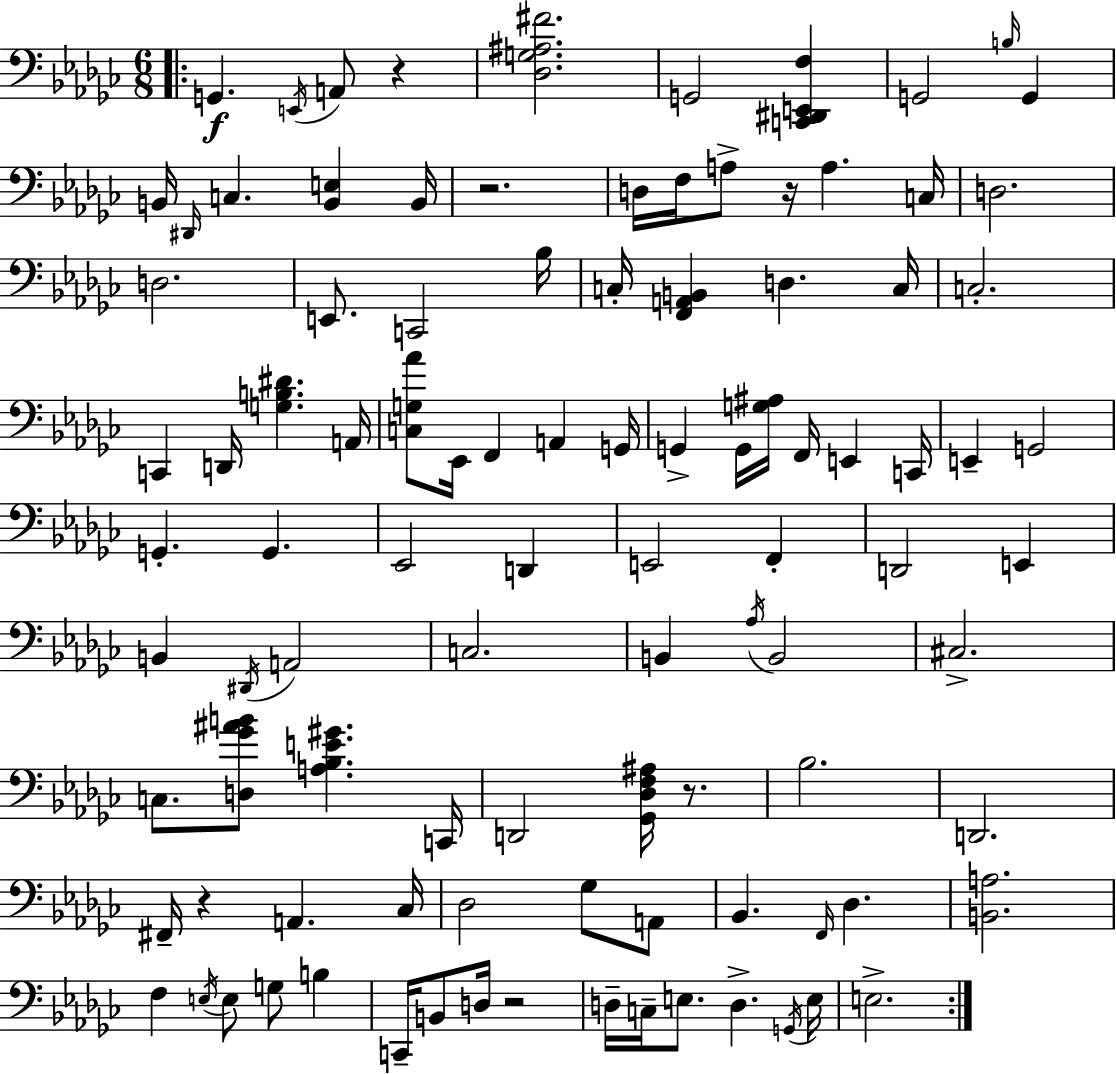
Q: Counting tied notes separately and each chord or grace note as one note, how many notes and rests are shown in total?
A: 101